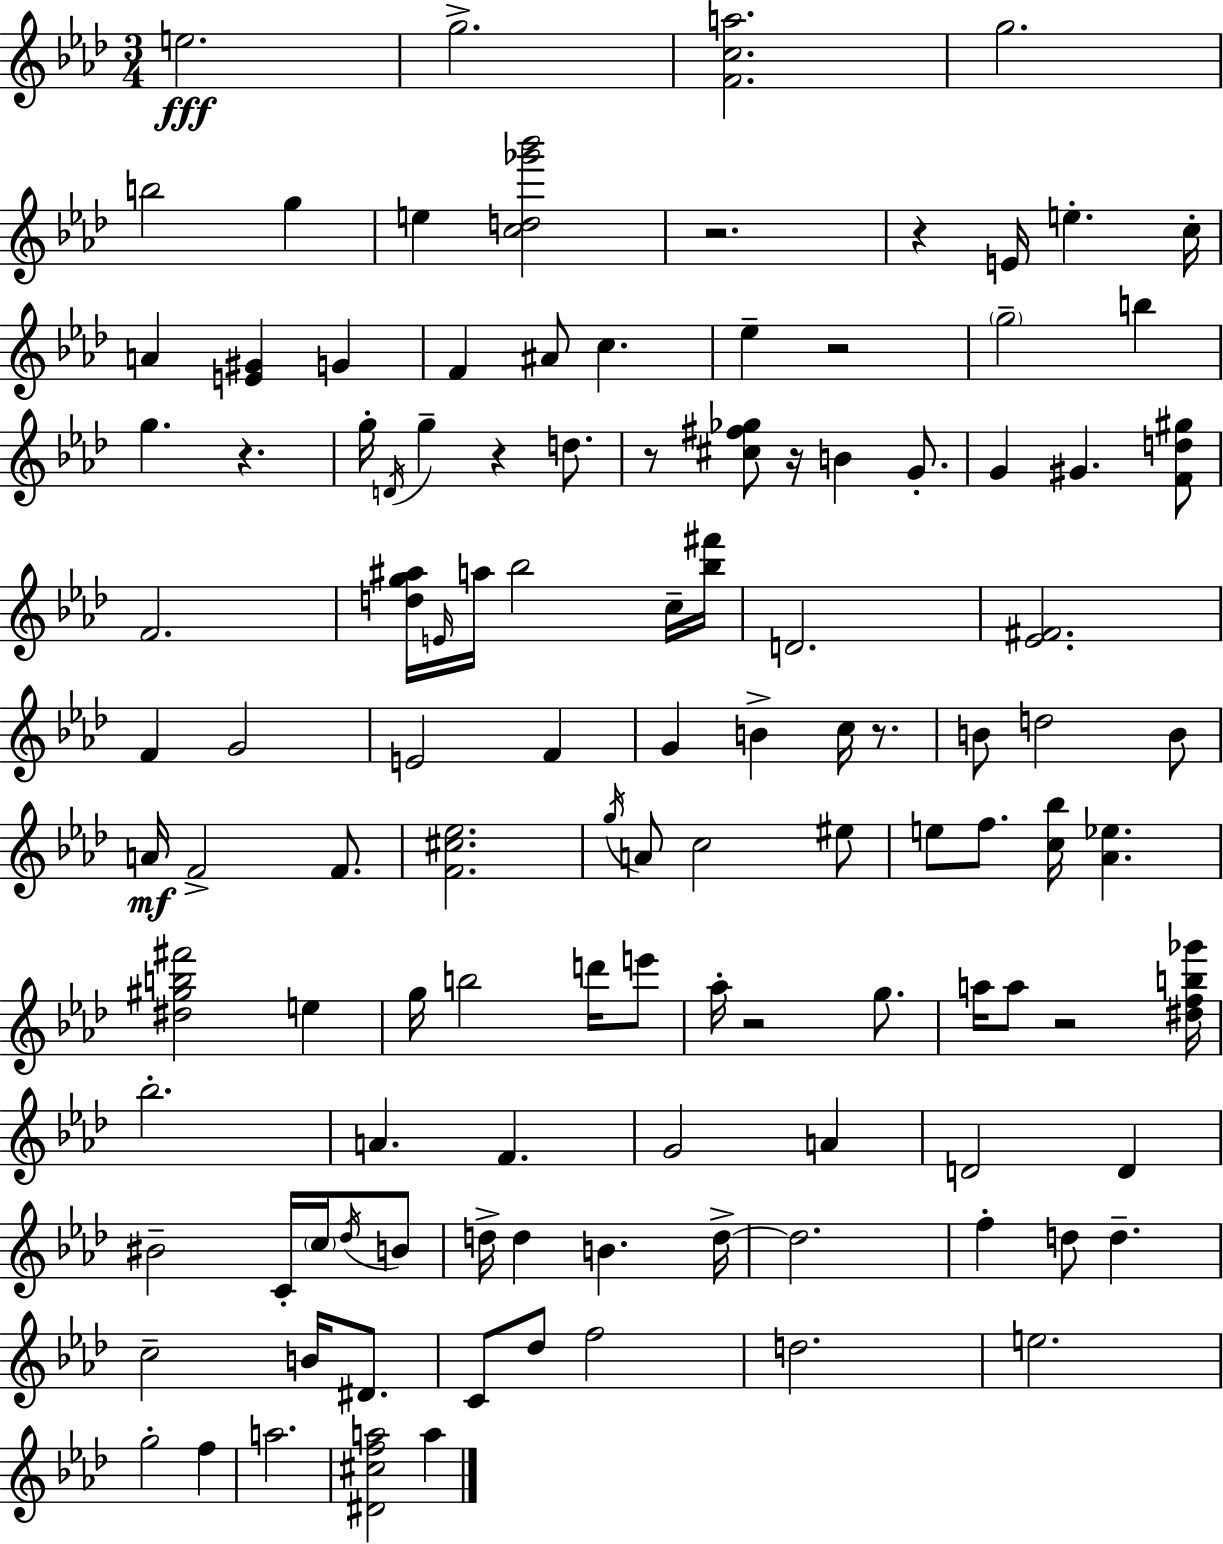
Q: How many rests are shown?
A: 10